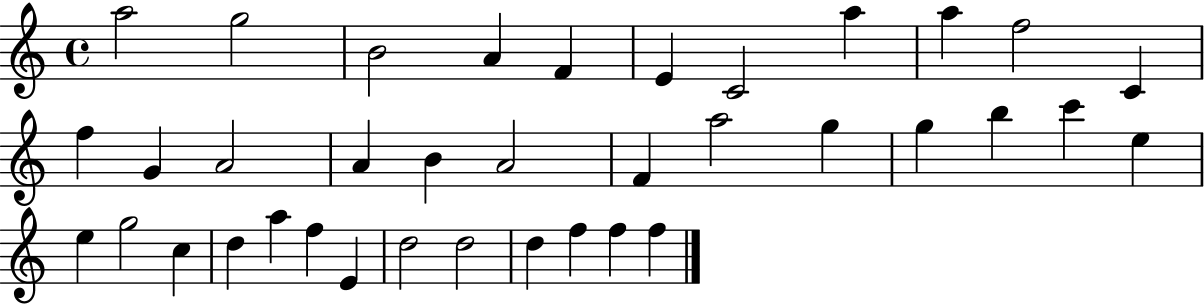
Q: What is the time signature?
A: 4/4